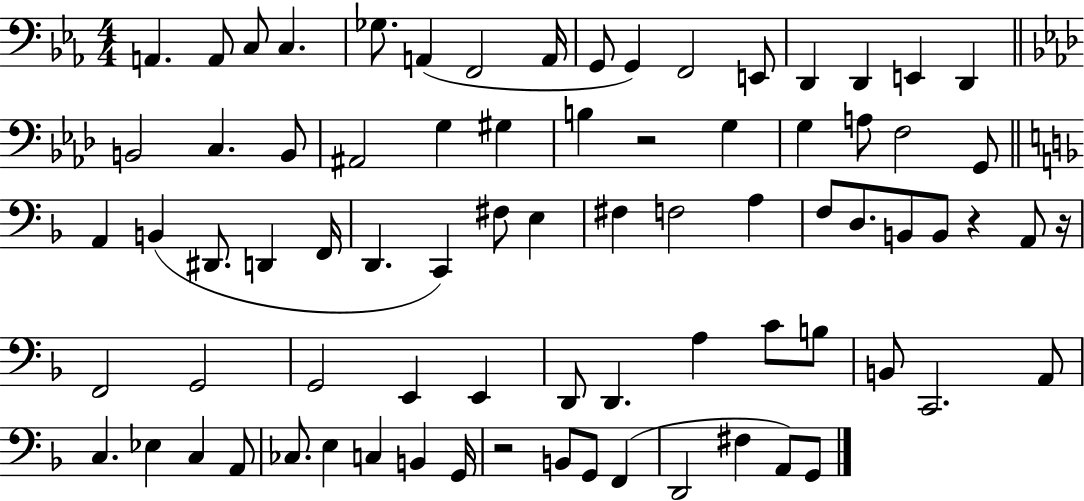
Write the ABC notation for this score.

X:1
T:
M:4/4
L:1/8
K:Eb clef=bass
=A,,3 =A,, C, C,3 | _G,3/2 (=A,,2 F,,4 =A,,/2 | G,, G,,2) F,,4 =E,, | D,,2 D,,2 =E,,2 D,,2 ||
K:Ab clef=bass
=B,,4 C,3 =B,, | ^A,,4 G,2 ^G,2 | =B,2 z4 G,2 | G,2 =A, F,4 G,, ||
K:F clef=bass
A,,2 (=B,,2 ^D,,3/2 =D,,2 F,,/2 | D,,3 C,,2) ^F, E,2 | ^F,2 =F,4 A,2 | F, D,3/2 =B,, =B,, z2 A,, z/2 |
F,,4 G,,4 | G,,4 E,,2 E,,2 | D,, D,,3 A,2 C =B, | =B,, C,,6 A,, |
C,3 _E,2 C,2 A,, | _C,3/2 E,2 =C,2 =B,,2 G,,/2 | z4 =B,, G,, (F,,2 | D,,4 ^F,2 A,,) G,, |]